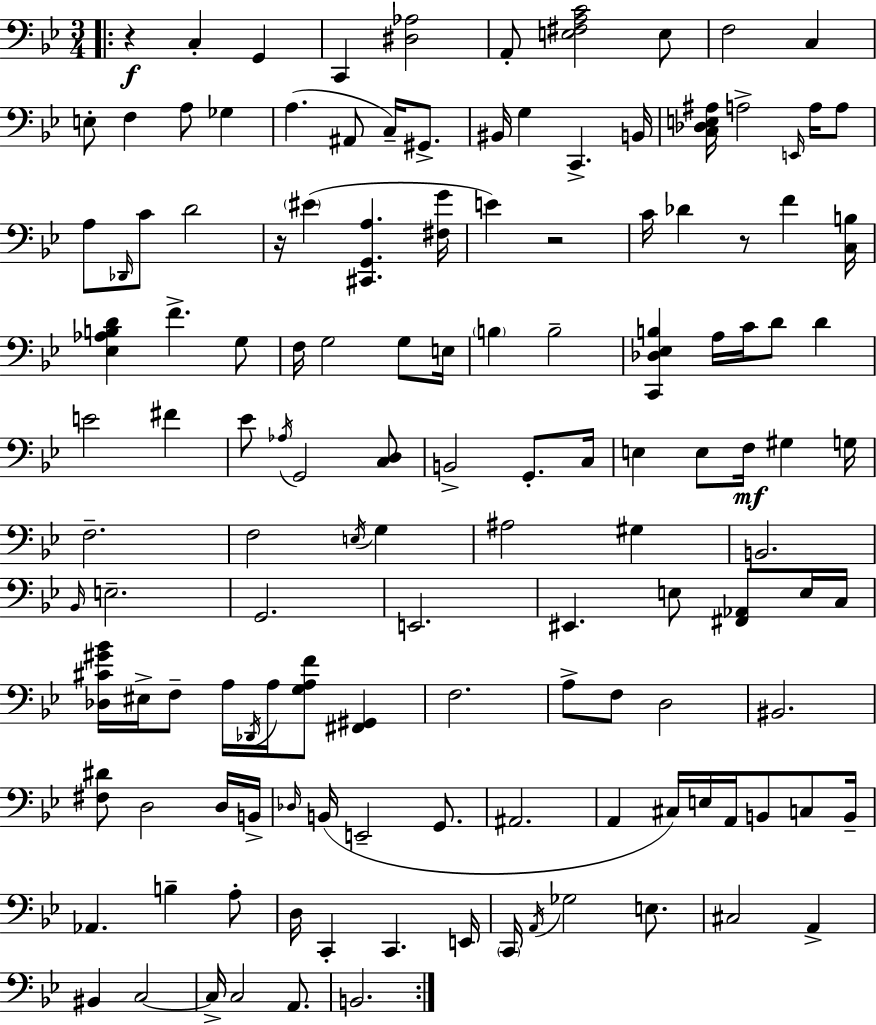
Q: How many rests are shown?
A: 4